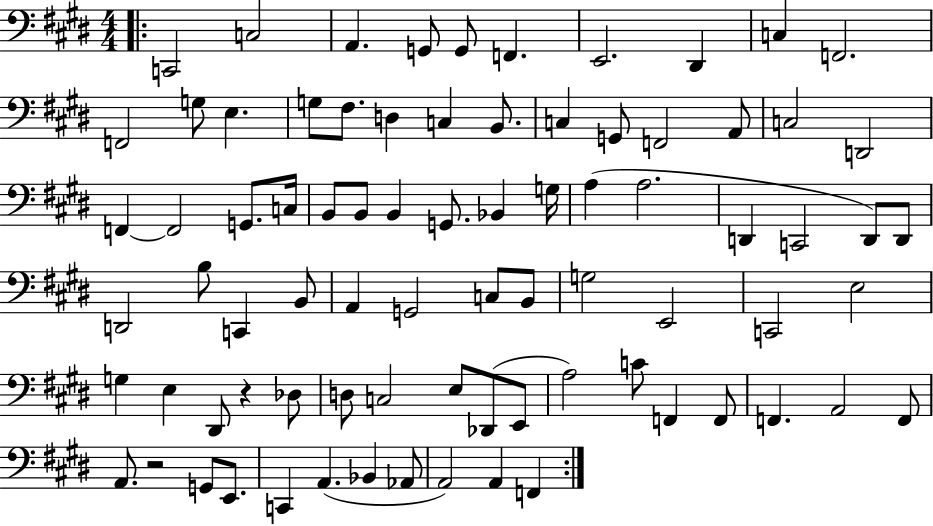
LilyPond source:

{
  \clef bass
  \numericTimeSignature
  \time 4/4
  \key e \major
  \repeat volta 2 { \bar ".|:" c,2 c2 | a,4. g,8 g,8 f,4. | e,2. dis,4 | c4 f,2. | \break f,2 g8 e4. | g8 fis8. d4 c4 b,8. | c4 g,8 f,2 a,8 | c2 d,2 | \break f,4~ f,2 g,8. c16 | b,8 b,8 b,4 g,8. bes,4 g16 | a4( a2. | d,4 c,2 d,8) d,8 | \break d,2 b8 c,4 b,8 | a,4 g,2 c8 b,8 | g2 e,2 | c,2 e2 | \break g4 e4 dis,8 r4 des8 | d8 c2 e8 des,8( e,8 | a2) c'8 f,4 f,8 | f,4. a,2 f,8 | \break a,8. r2 g,8 e,8. | c,4 a,4.( bes,4 aes,8 | a,2) a,4 f,4 | }
}